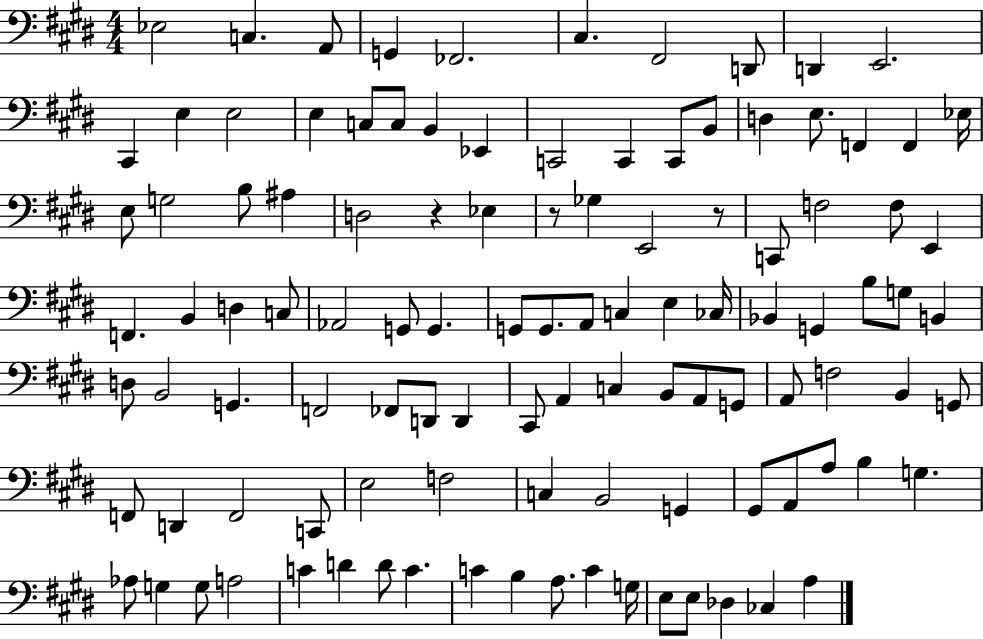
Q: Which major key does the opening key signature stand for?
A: E major